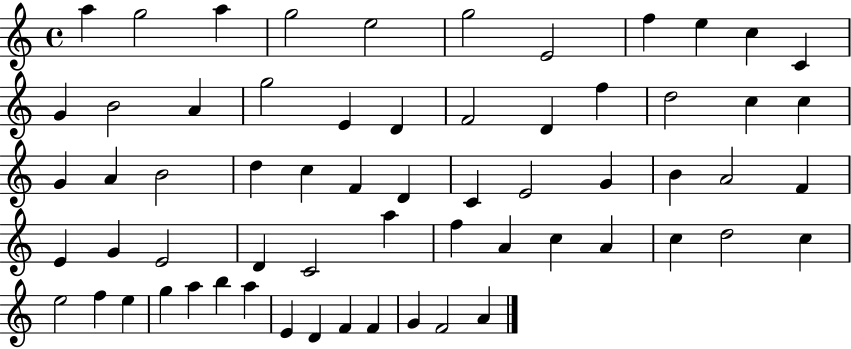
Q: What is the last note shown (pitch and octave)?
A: A4